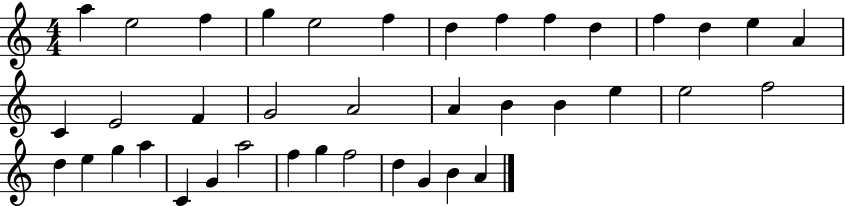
{
  \clef treble
  \numericTimeSignature
  \time 4/4
  \key c \major
  a''4 e''2 f''4 | g''4 e''2 f''4 | d''4 f''4 f''4 d''4 | f''4 d''4 e''4 a'4 | \break c'4 e'2 f'4 | g'2 a'2 | a'4 b'4 b'4 e''4 | e''2 f''2 | \break d''4 e''4 g''4 a''4 | c'4 g'4 a''2 | f''4 g''4 f''2 | d''4 g'4 b'4 a'4 | \break \bar "|."
}